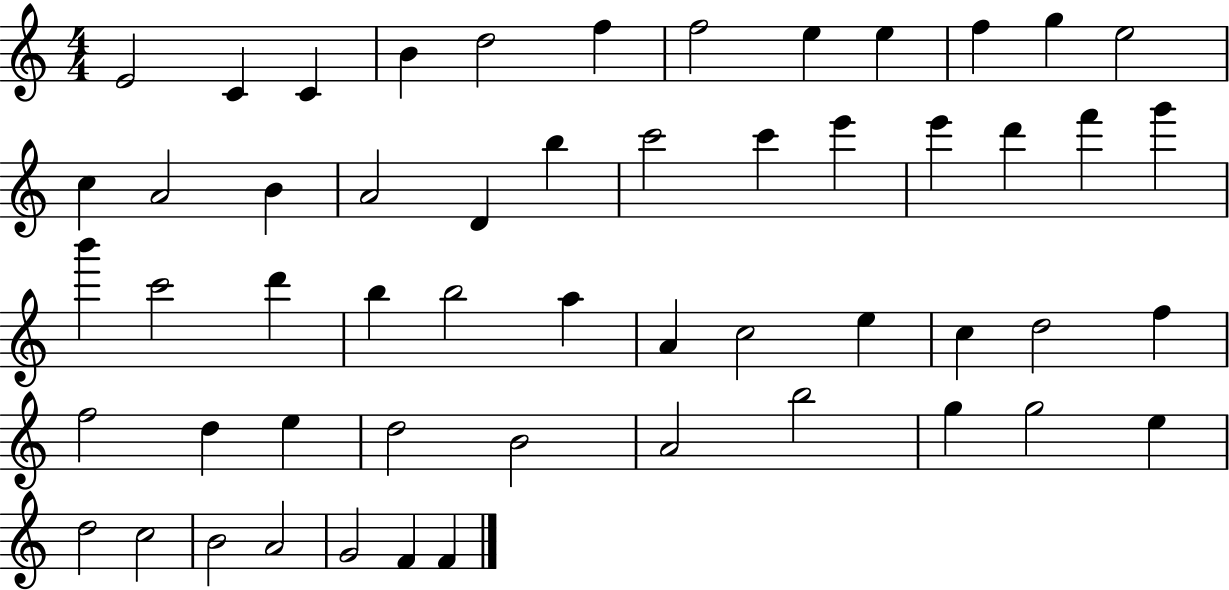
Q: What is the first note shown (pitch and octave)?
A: E4